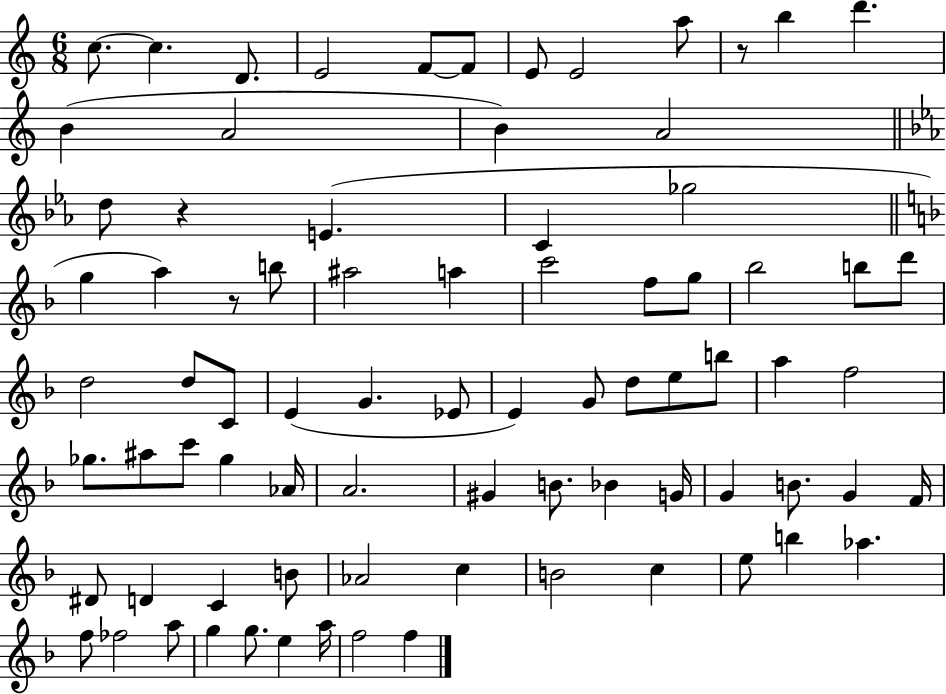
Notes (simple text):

C5/e. C5/q. D4/e. E4/h F4/e F4/e E4/e E4/h A5/e R/e B5/q D6/q. B4/q A4/h B4/q A4/h D5/e R/q E4/q. C4/q Gb5/h G5/q A5/q R/e B5/e A#5/h A5/q C6/h F5/e G5/e Bb5/h B5/e D6/e D5/h D5/e C4/e E4/q G4/q. Eb4/e E4/q G4/e D5/e E5/e B5/e A5/q F5/h Gb5/e. A#5/e C6/e Gb5/q Ab4/s A4/h. G#4/q B4/e. Bb4/q G4/s G4/q B4/e. G4/q F4/s D#4/e D4/q C4/q B4/e Ab4/h C5/q B4/h C5/q E5/e B5/q Ab5/q. F5/e Fb5/h A5/e G5/q G5/e. E5/q A5/s F5/h F5/q